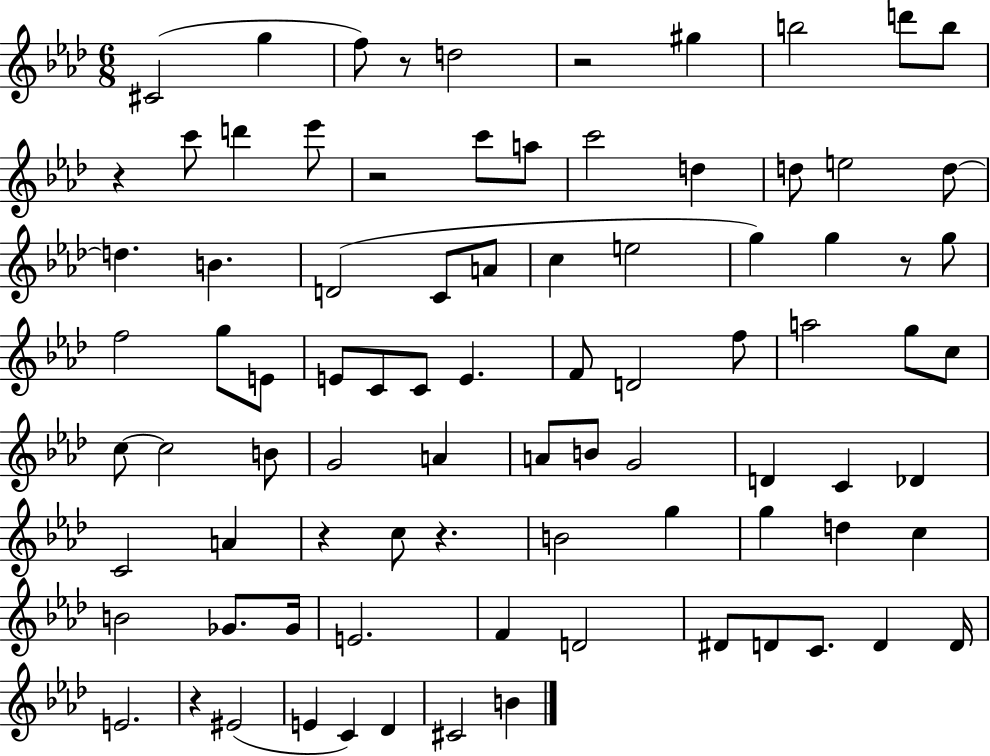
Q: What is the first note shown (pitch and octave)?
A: C#4